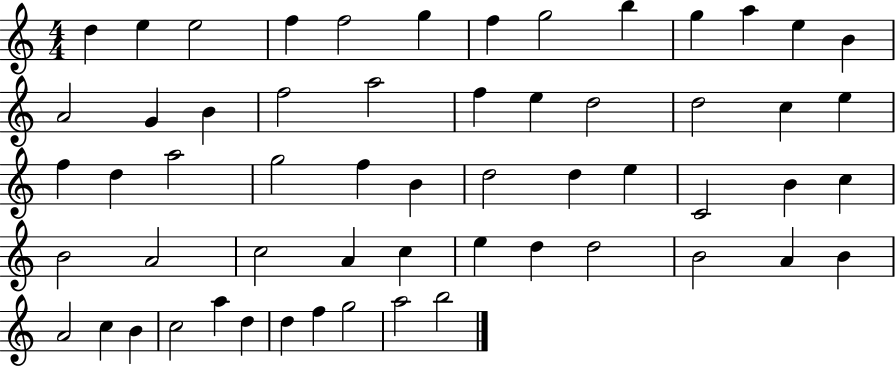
{
  \clef treble
  \numericTimeSignature
  \time 4/4
  \key c \major
  d''4 e''4 e''2 | f''4 f''2 g''4 | f''4 g''2 b''4 | g''4 a''4 e''4 b'4 | \break a'2 g'4 b'4 | f''2 a''2 | f''4 e''4 d''2 | d''2 c''4 e''4 | \break f''4 d''4 a''2 | g''2 f''4 b'4 | d''2 d''4 e''4 | c'2 b'4 c''4 | \break b'2 a'2 | c''2 a'4 c''4 | e''4 d''4 d''2 | b'2 a'4 b'4 | \break a'2 c''4 b'4 | c''2 a''4 d''4 | d''4 f''4 g''2 | a''2 b''2 | \break \bar "|."
}